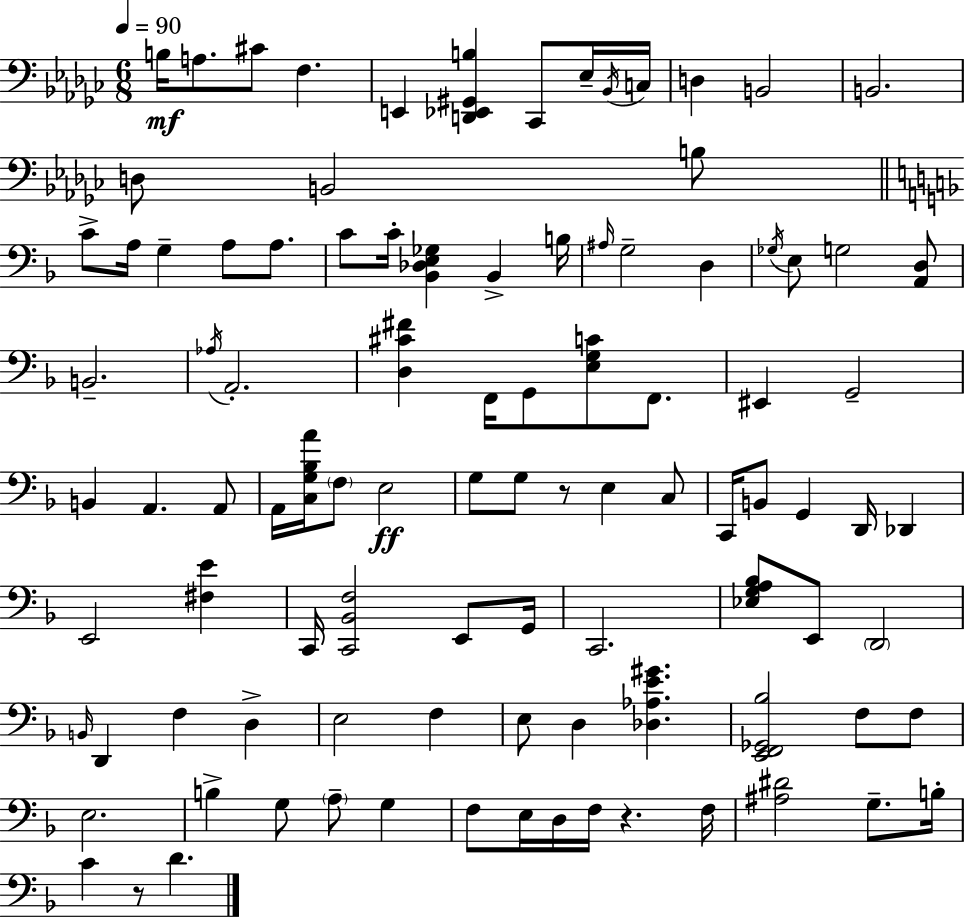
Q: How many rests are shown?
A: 3